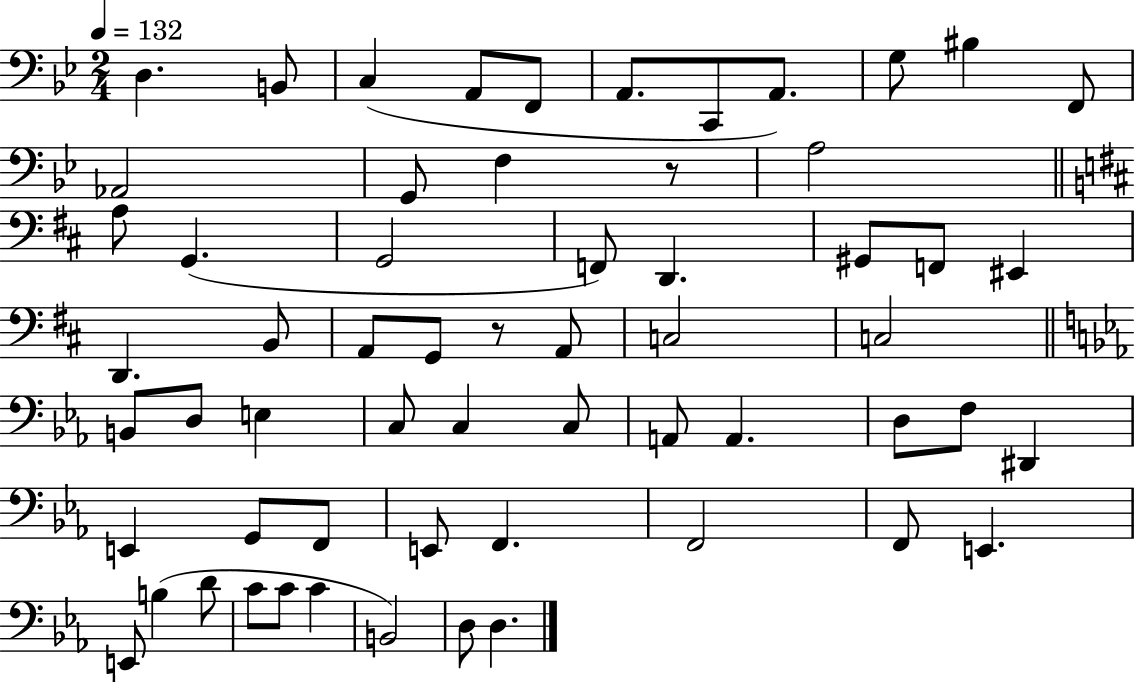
D3/q. B2/e C3/q A2/e F2/e A2/e. C2/e A2/e. G3/e B#3/q F2/e Ab2/h G2/e F3/q R/e A3/h A3/e G2/q. G2/h F2/e D2/q. G#2/e F2/e E#2/q D2/q. B2/e A2/e G2/e R/e A2/e C3/h C3/h B2/e D3/e E3/q C3/e C3/q C3/e A2/e A2/q. D3/e F3/e D#2/q E2/q G2/e F2/e E2/e F2/q. F2/h F2/e E2/q. E2/e B3/q D4/e C4/e C4/e C4/q B2/h D3/e D3/q.